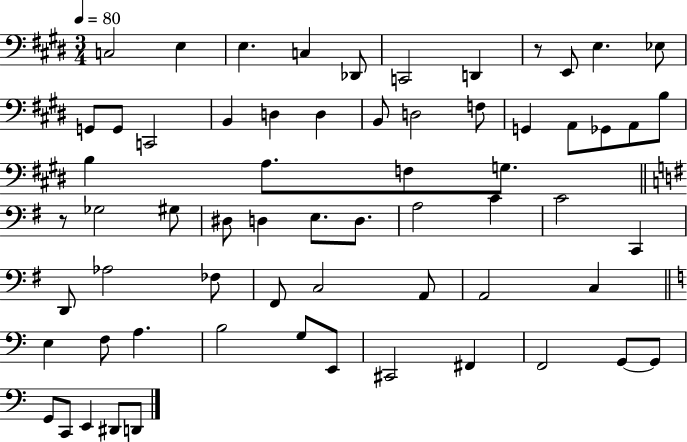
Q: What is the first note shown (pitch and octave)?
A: C3